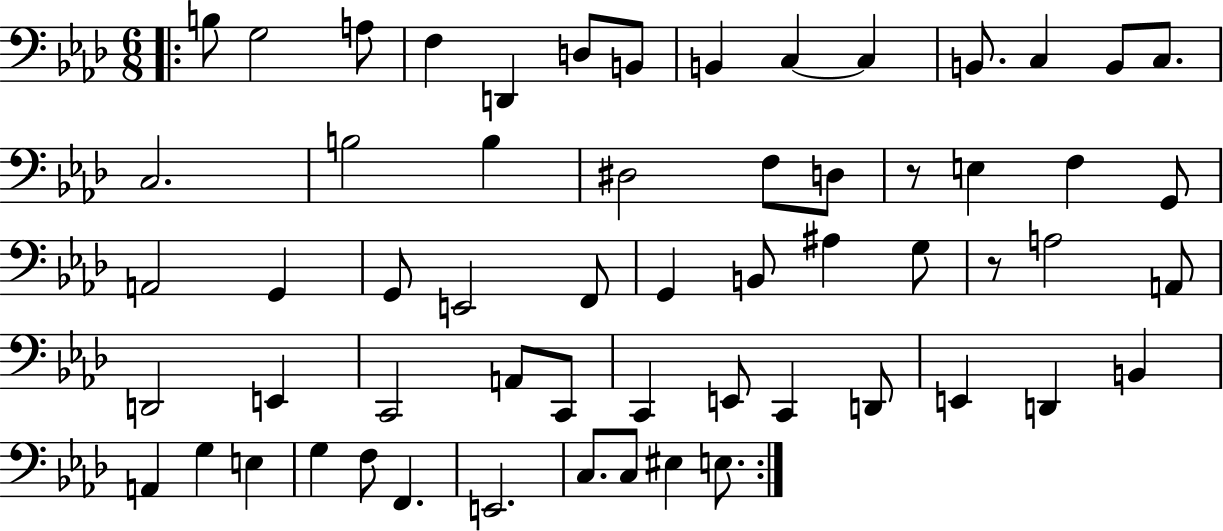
{
  \clef bass
  \numericTimeSignature
  \time 6/8
  \key aes \major
  \repeat volta 2 { \bar ".|:" b8 g2 a8 | f4 d,4 d8 b,8 | b,4 c4~ c4 | b,8. c4 b,8 c8. | \break c2. | b2 b4 | dis2 f8 d8 | r8 e4 f4 g,8 | \break a,2 g,4 | g,8 e,2 f,8 | g,4 b,8 ais4 g8 | r8 a2 a,8 | \break d,2 e,4 | c,2 a,8 c,8 | c,4 e,8 c,4 d,8 | e,4 d,4 b,4 | \break a,4 g4 e4 | g4 f8 f,4. | e,2. | c8. c8 eis4 e8. | \break }
}